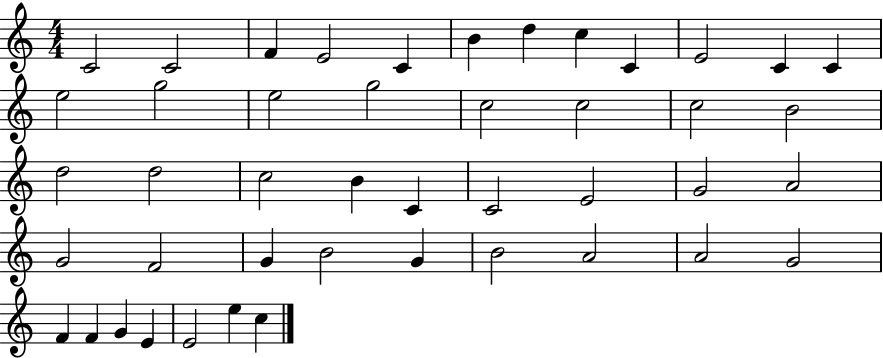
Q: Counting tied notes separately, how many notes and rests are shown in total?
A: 45